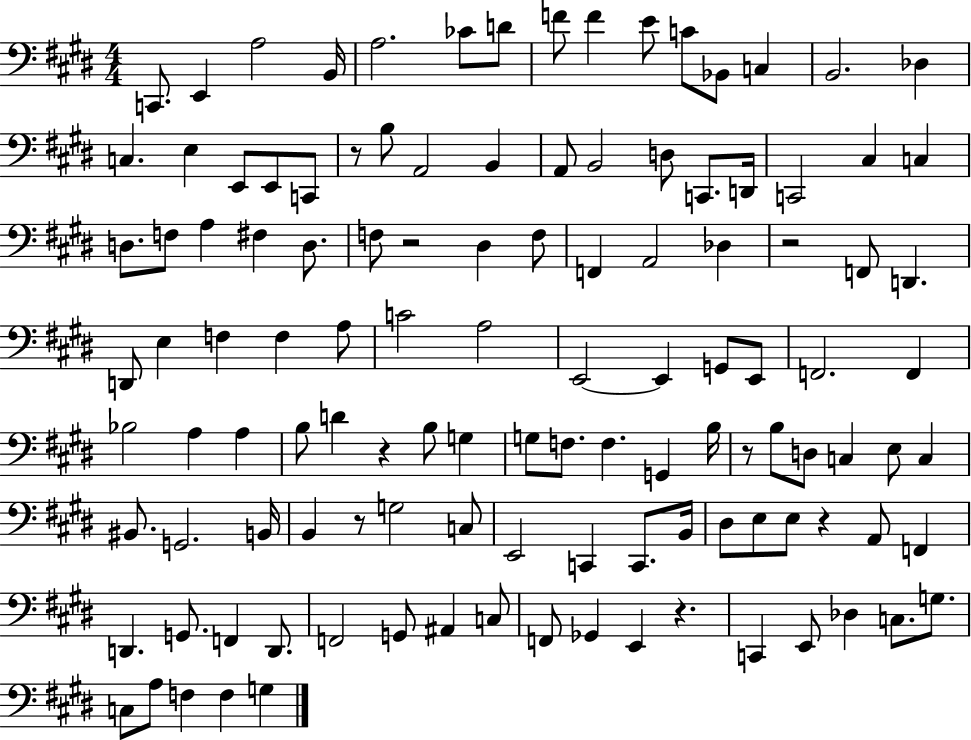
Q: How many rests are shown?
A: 8